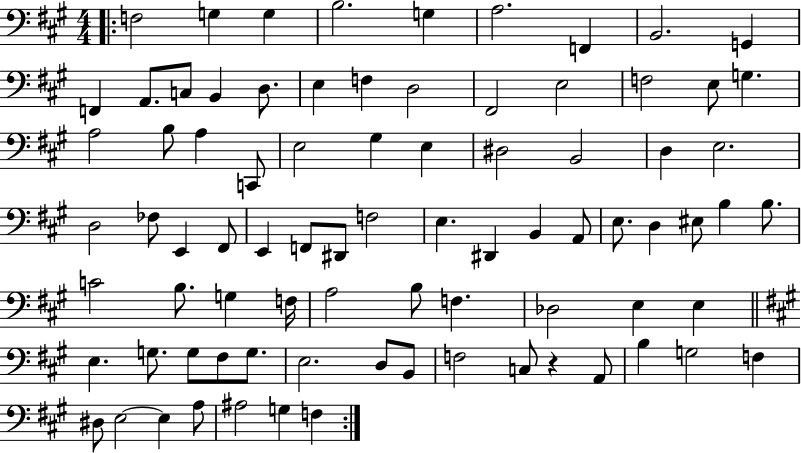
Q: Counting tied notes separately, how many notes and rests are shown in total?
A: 82